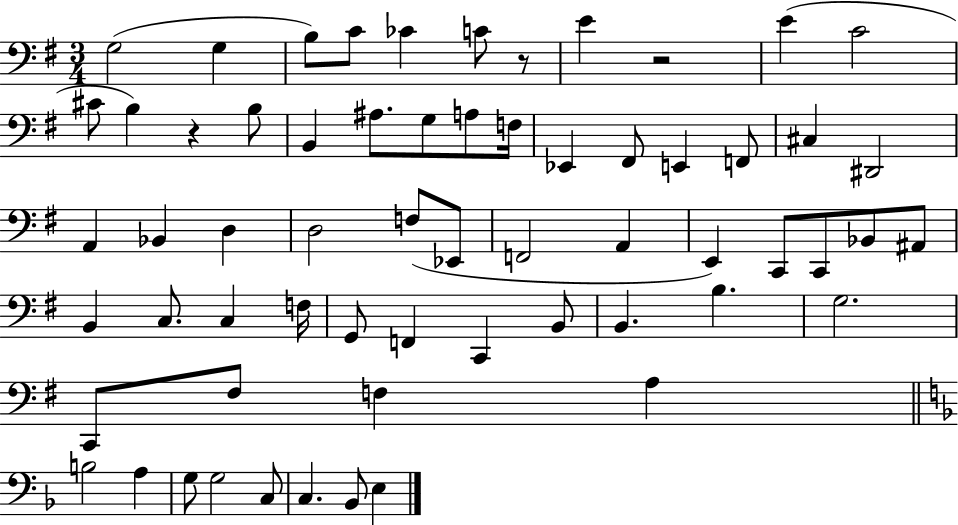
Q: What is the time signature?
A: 3/4